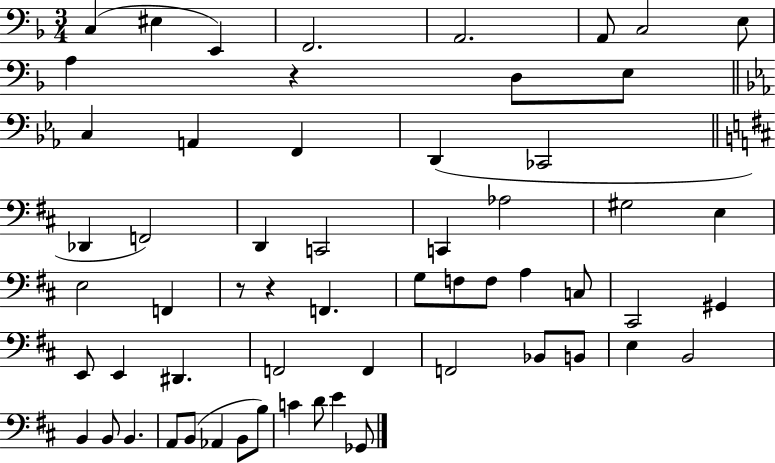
X:1
T:
M:3/4
L:1/8
K:F clef=bass
(C,2 ^E,2 =E,,2) | F,,6 | A,,6 | A,, C,4 E, |
A,2 z2 D, E, ||
K:Eb clef=bass
C,2 =A,,2 F,,2 | (D,,2 _C,,4 ||
K:D clef=bass
_D,,2 =F,,4) | D,,2 =C,,4 | =C,,2 _A,4 | ^G,4 E,2 |
E,4 =F,,2 | z z2 =F,,3 | G, =F, =F, A,2 =C, | C,,4 ^G,,2 |
E,, E,,2 ^D,,3 | =F,,4 =F,,2 | =F,,4 _B,, =B,, | E,2 B,,4 |
B,,2 B,, B,,3 | A,, (B,, _A,,2 B,, B,) | =C2 D E2 _G,, |]